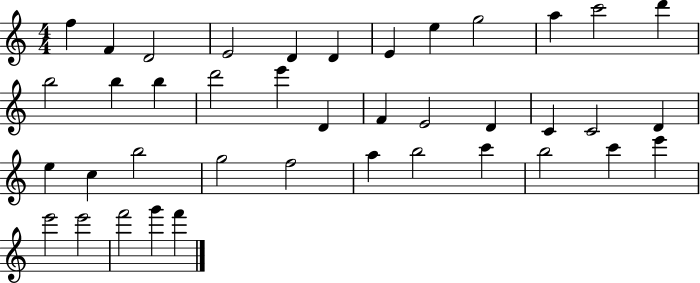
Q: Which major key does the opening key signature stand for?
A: C major